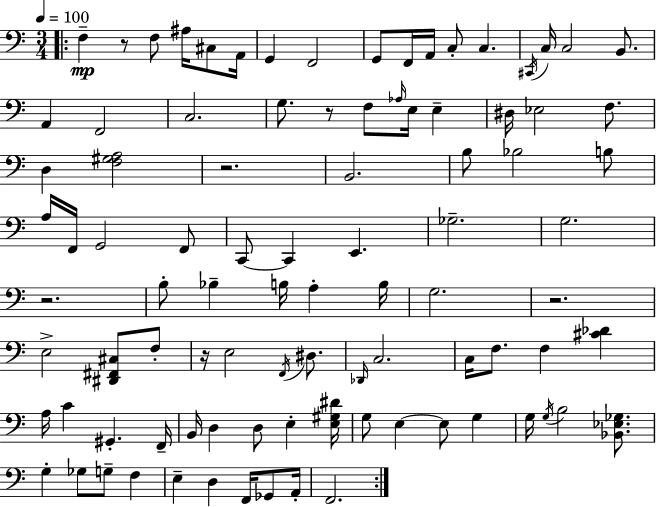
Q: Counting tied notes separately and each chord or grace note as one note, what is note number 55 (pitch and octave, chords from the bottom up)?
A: Db2